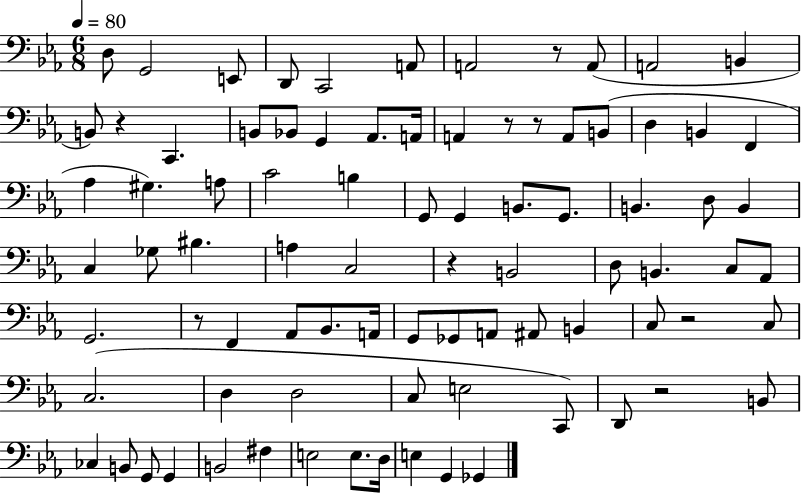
{
  \clef bass
  \numericTimeSignature
  \time 6/8
  \key ees \major
  \tempo 4 = 80
  d8 g,2 e,8 | d,8 c,2 a,8 | a,2 r8 a,8( | a,2 b,4 | \break b,8) r4 c,4. | b,8 bes,8 g,4 aes,8. a,16 | a,4 r8 r8 a,8 b,8( | d4 b,4 f,4 | \break aes4 gis4.) a8 | c'2 b4 | g,8 g,4 b,8. g,8. | b,4. d8 b,4 | \break c4 ges8 bis4. | a4 c2 | r4 b,2 | d8 b,4. c8 aes,8 | \break g,2. | r8 f,4 aes,8 bes,8. a,16 | g,8 ges,8 a,8 ais,8 b,4 | c8 r2 c8 | \break c2.( | d4 d2 | c8 e2 c,8) | d,8 r2 b,8 | \break ces4 b,8 g,8 g,4 | b,2 fis4 | e2 e8. d16 | e4 g,4 ges,4 | \break \bar "|."
}